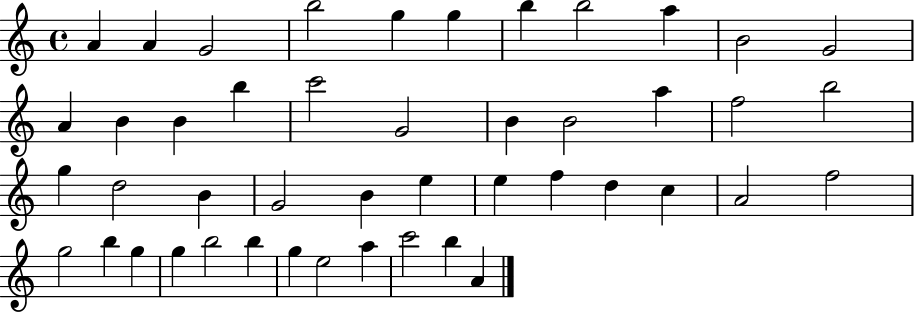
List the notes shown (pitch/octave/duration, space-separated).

A4/q A4/q G4/h B5/h G5/q G5/q B5/q B5/h A5/q B4/h G4/h A4/q B4/q B4/q B5/q C6/h G4/h B4/q B4/h A5/q F5/h B5/h G5/q D5/h B4/q G4/h B4/q E5/q E5/q F5/q D5/q C5/q A4/h F5/h G5/h B5/q G5/q G5/q B5/h B5/q G5/q E5/h A5/q C6/h B5/q A4/q